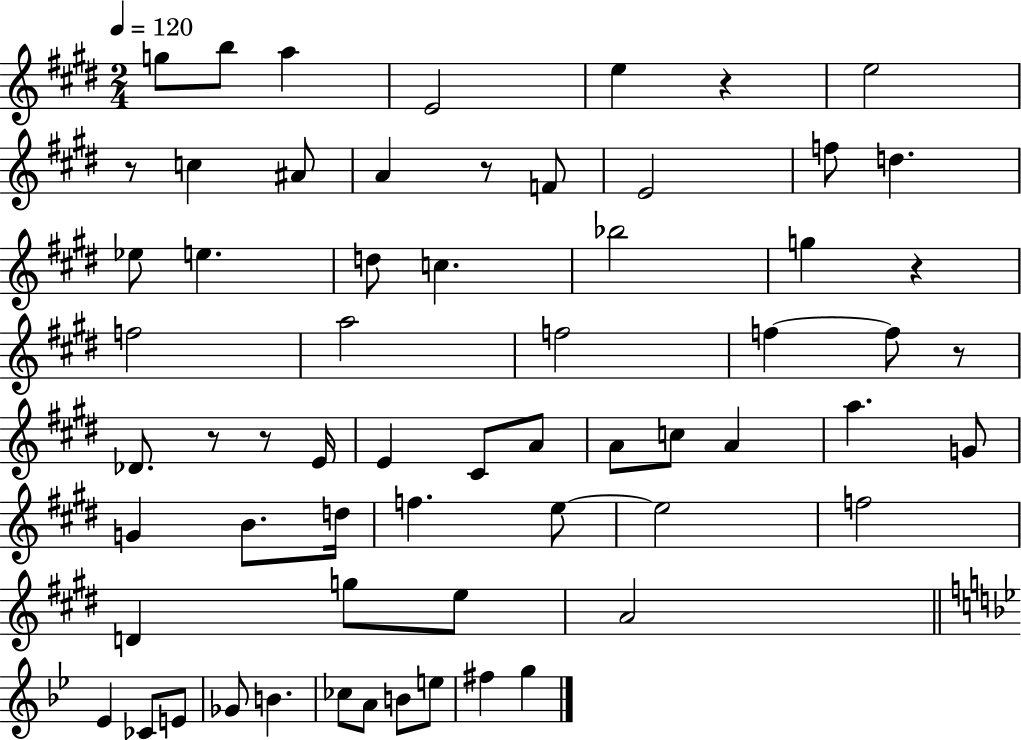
{
  \clef treble
  \numericTimeSignature
  \time 2/4
  \key e \major
  \tempo 4 = 120
  g''8 b''8 a''4 | e'2 | e''4 r4 | e''2 | \break r8 c''4 ais'8 | a'4 r8 f'8 | e'2 | f''8 d''4. | \break ees''8 e''4. | d''8 c''4. | bes''2 | g''4 r4 | \break f''2 | a''2 | f''2 | f''4~ f''8 r8 | \break des'8. r8 r8 e'16 | e'4 cis'8 a'8 | a'8 c''8 a'4 | a''4. g'8 | \break g'4 b'8. d''16 | f''4. e''8~ | e''2 | f''2 | \break d'4 g''8 e''8 | a'2 | \bar "||" \break \key bes \major ees'4 ces'8 e'8 | ges'8 b'4. | ces''8 a'8 b'8 e''8 | fis''4 g''4 | \break \bar "|."
}